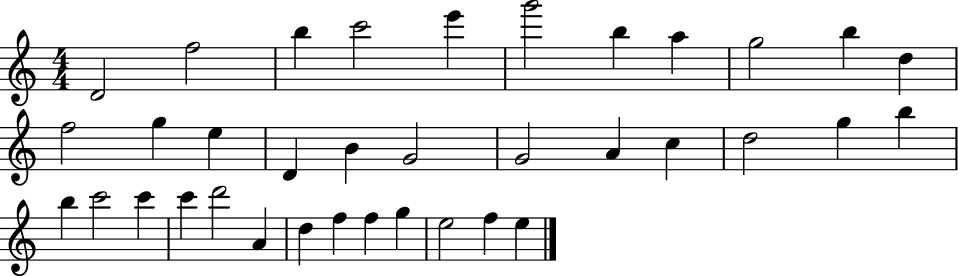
{
  \clef treble
  \numericTimeSignature
  \time 4/4
  \key c \major
  d'2 f''2 | b''4 c'''2 e'''4 | g'''2 b''4 a''4 | g''2 b''4 d''4 | \break f''2 g''4 e''4 | d'4 b'4 g'2 | g'2 a'4 c''4 | d''2 g''4 b''4 | \break b''4 c'''2 c'''4 | c'''4 d'''2 a'4 | d''4 f''4 f''4 g''4 | e''2 f''4 e''4 | \break \bar "|."
}